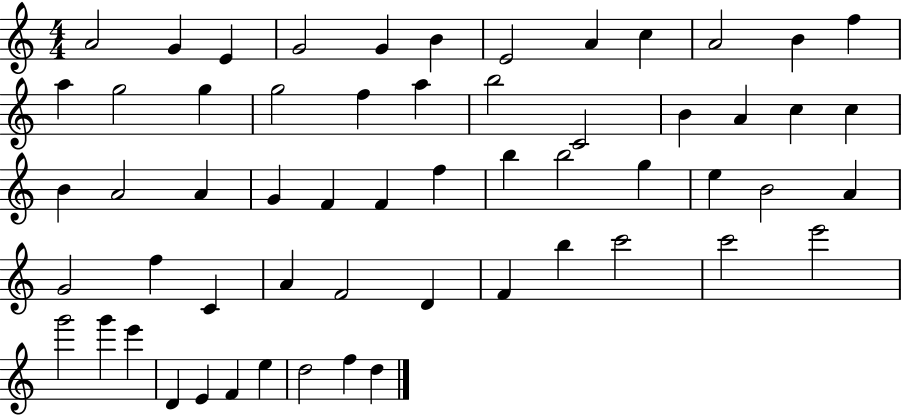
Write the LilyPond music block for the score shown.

{
  \clef treble
  \numericTimeSignature
  \time 4/4
  \key c \major
  a'2 g'4 e'4 | g'2 g'4 b'4 | e'2 a'4 c''4 | a'2 b'4 f''4 | \break a''4 g''2 g''4 | g''2 f''4 a''4 | b''2 c'2 | b'4 a'4 c''4 c''4 | \break b'4 a'2 a'4 | g'4 f'4 f'4 f''4 | b''4 b''2 g''4 | e''4 b'2 a'4 | \break g'2 f''4 c'4 | a'4 f'2 d'4 | f'4 b''4 c'''2 | c'''2 e'''2 | \break g'''2 g'''4 e'''4 | d'4 e'4 f'4 e''4 | d''2 f''4 d''4 | \bar "|."
}